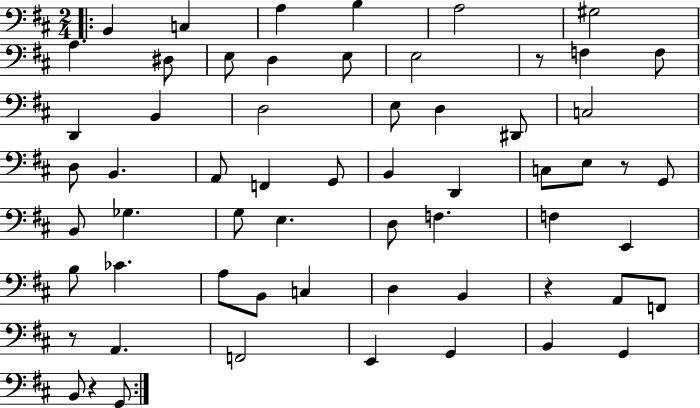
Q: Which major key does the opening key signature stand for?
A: D major